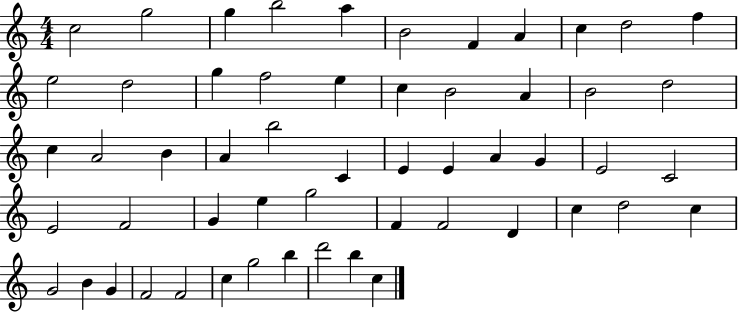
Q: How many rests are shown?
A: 0